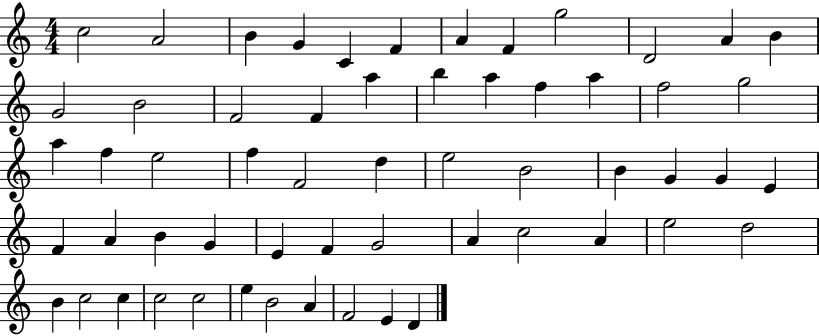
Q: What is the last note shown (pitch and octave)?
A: D4